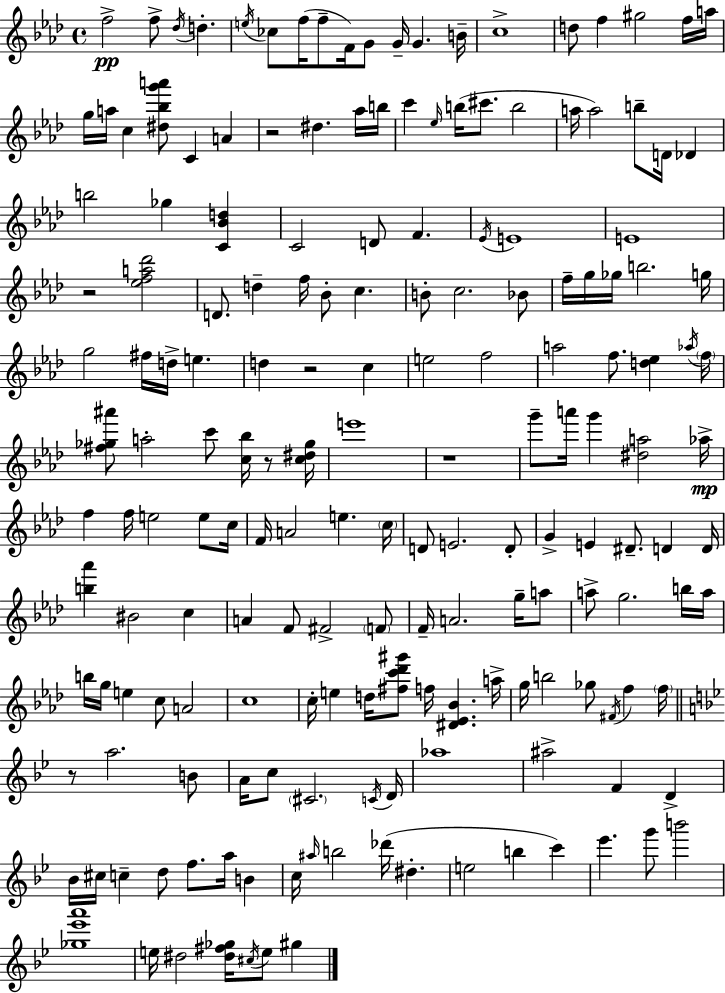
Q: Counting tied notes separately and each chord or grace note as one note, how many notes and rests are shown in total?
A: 178